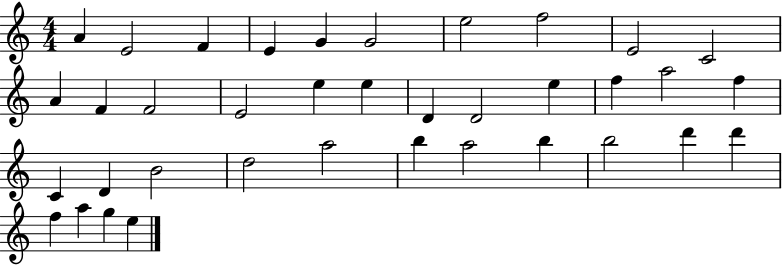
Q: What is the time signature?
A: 4/4